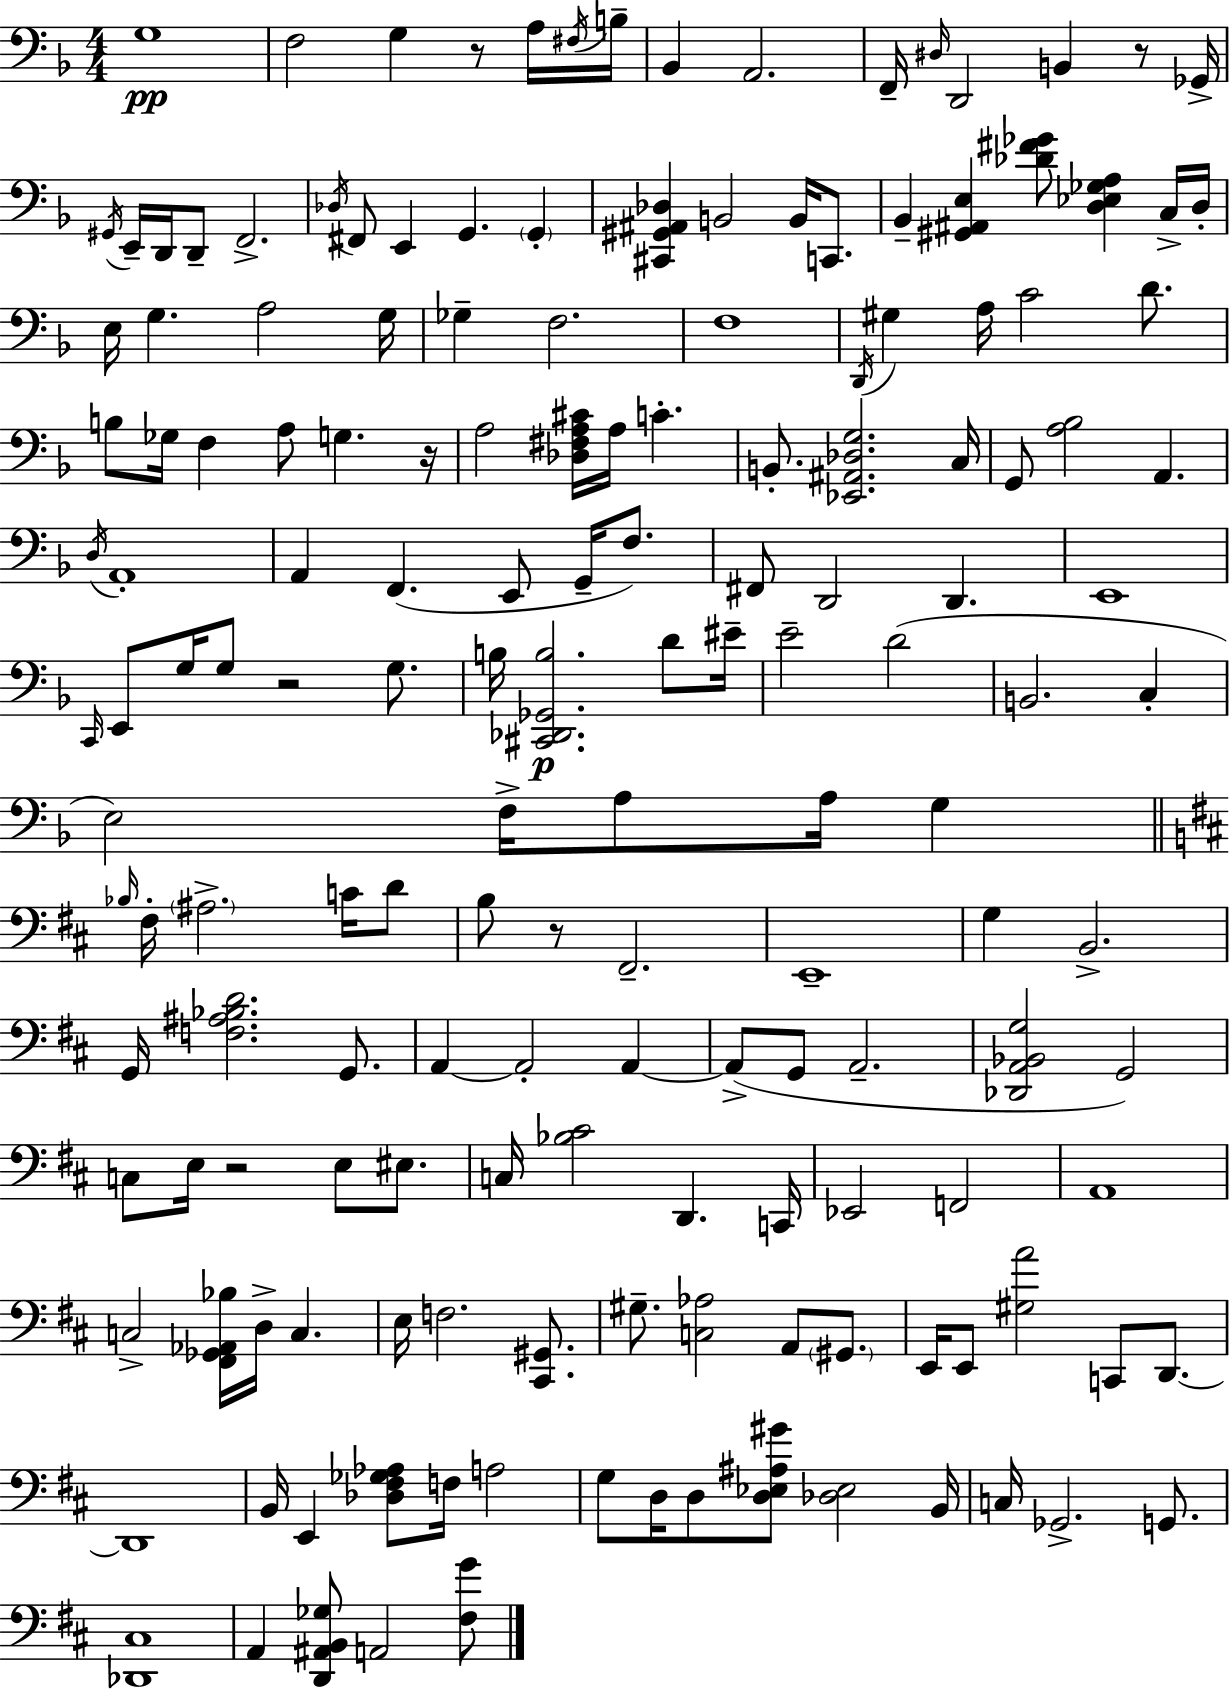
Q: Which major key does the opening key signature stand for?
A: F major